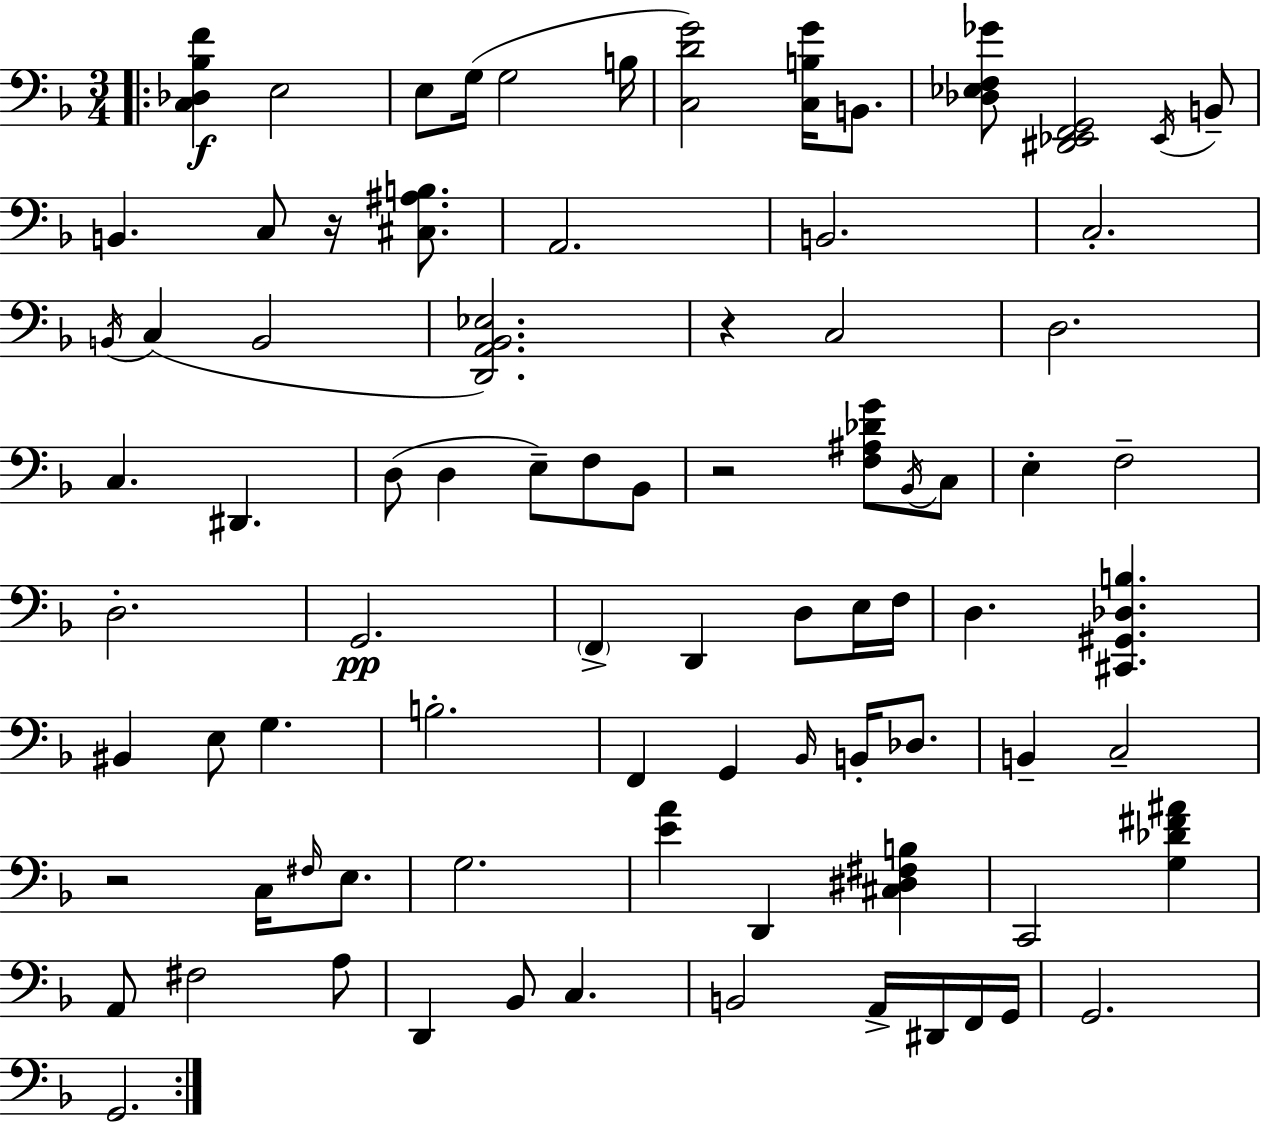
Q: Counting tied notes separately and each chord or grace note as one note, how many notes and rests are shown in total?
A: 83